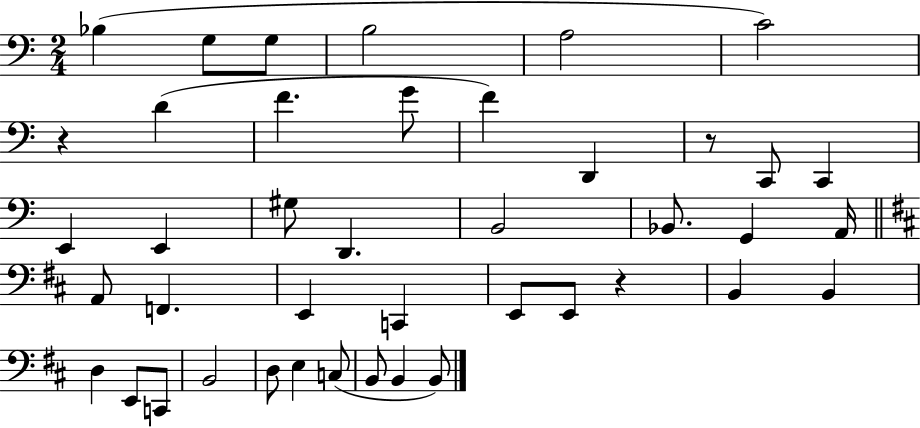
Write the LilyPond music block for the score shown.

{
  \clef bass
  \numericTimeSignature
  \time 2/4
  \key c \major
  bes4( g8 g8 | b2 | a2 | c'2) | \break r4 d'4( | f'4. g'8 | f'4) d,4 | r8 c,8 c,4 | \break e,4 e,4 | gis8 d,4. | b,2 | bes,8. g,4 a,16 | \break \bar "||" \break \key b \minor a,8 f,4. | e,4 c,4 | e,8 e,8 r4 | b,4 b,4 | \break d4 e,8 c,8 | b,2 | d8 e4 c8( | b,8 b,4 b,8) | \break \bar "|."
}